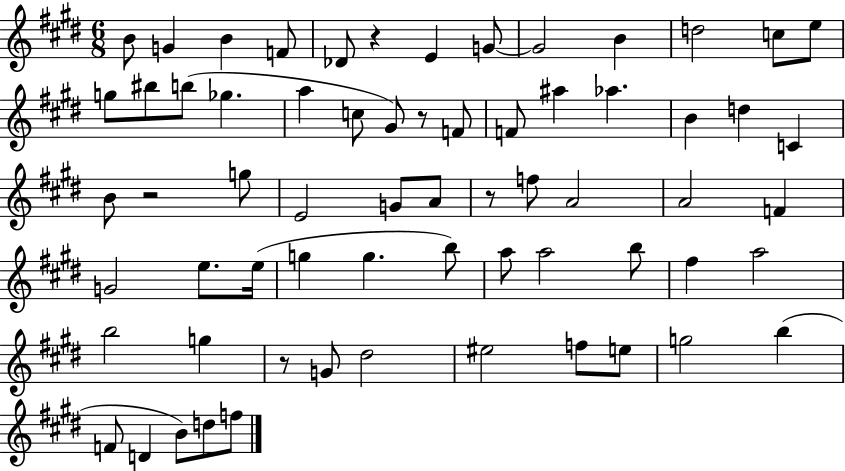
X:1
T:
M:6/8
L:1/8
K:E
B =G2 B2 =F | _D z2 E2 =G- | =G4 B2 | =d4 =c e |
=g ^b (=b _g3 | a2 =c G) z =F | =F ^a2 _a3 | B2 =d2 =C2 |
B z4 =g | E4 =G A | z =f A4 | A4 =F2 |
=G4 e3/2 (e/2 | =g2 =g3 b) | a a4 b | f2 a4 |
b4 =g2 | z =G d4 | ^e4 =f =e | =g4 (b2 |
=F =D2 B) =d =f |]